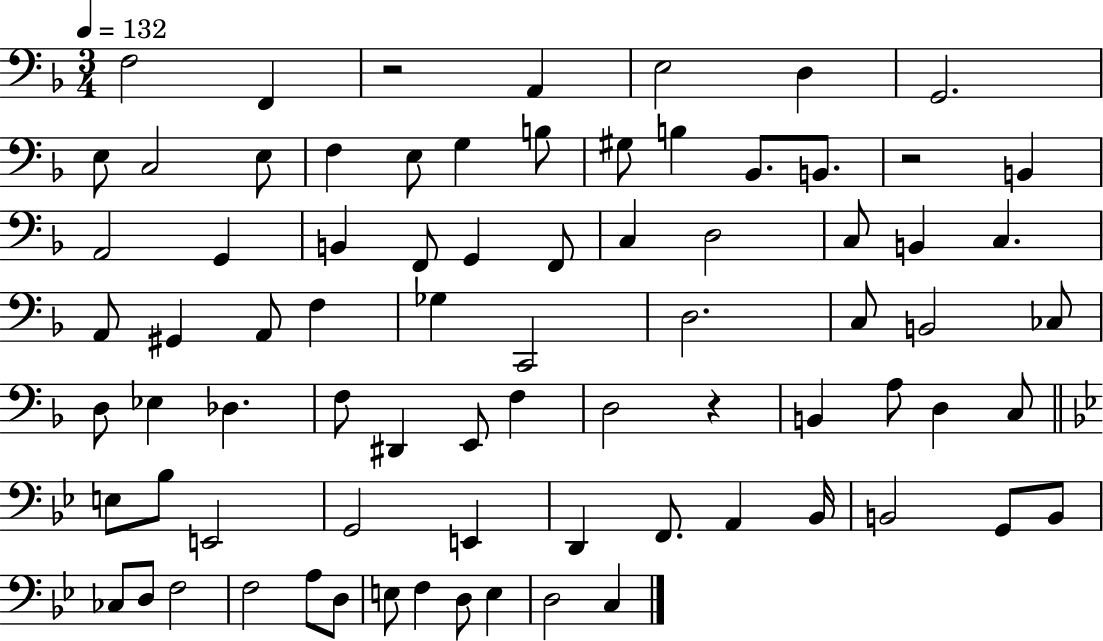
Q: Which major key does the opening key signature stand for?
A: F major